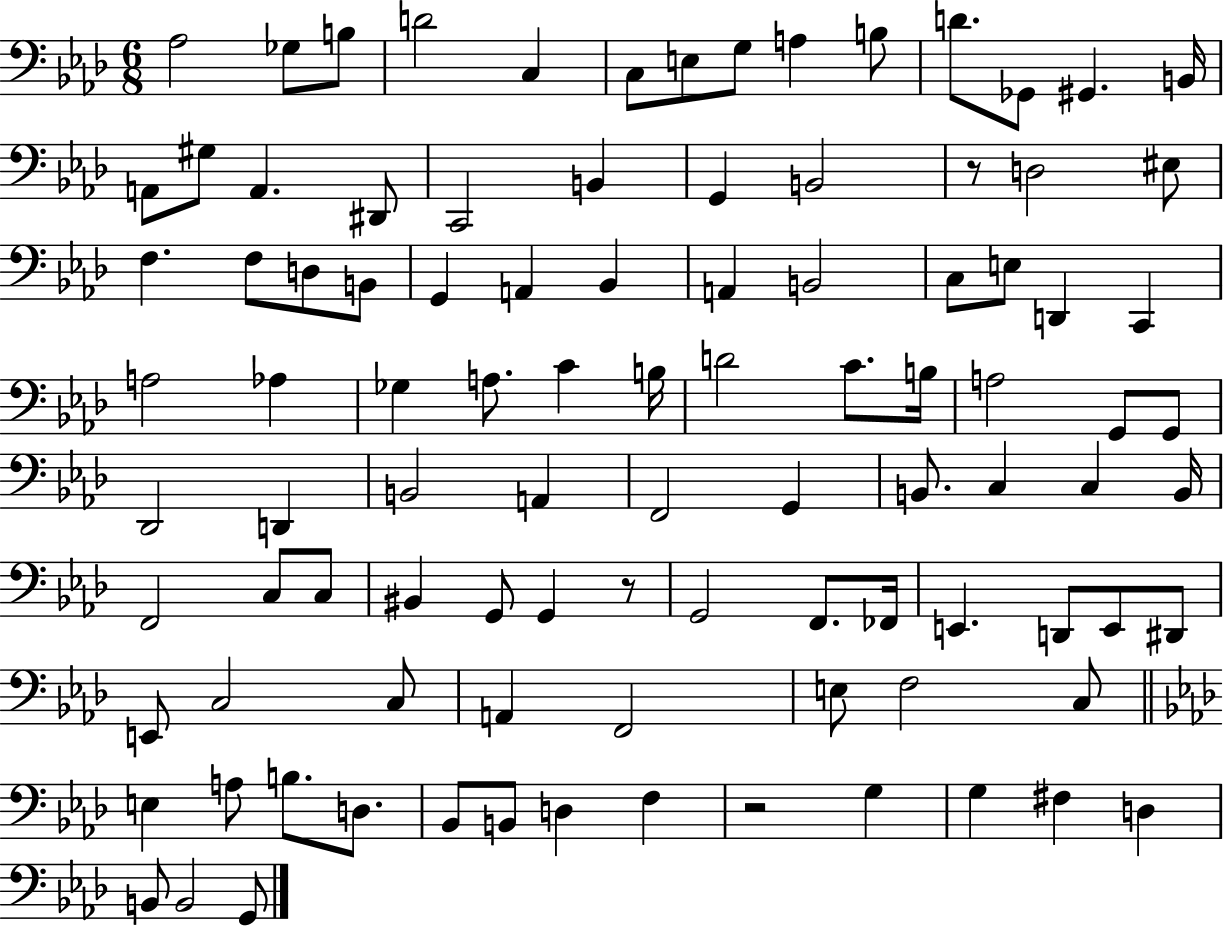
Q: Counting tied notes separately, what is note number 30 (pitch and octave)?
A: A2